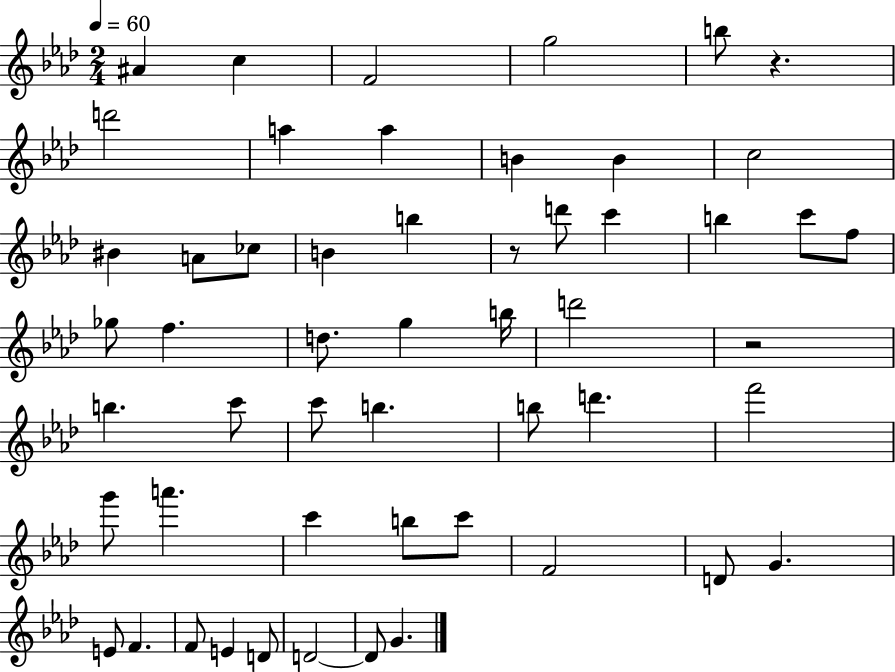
{
  \clef treble
  \numericTimeSignature
  \time 2/4
  \key aes \major
  \tempo 4 = 60
  ais'4 c''4 | f'2 | g''2 | b''8 r4. | \break d'''2 | a''4 a''4 | b'4 b'4 | c''2 | \break bis'4 a'8 ces''8 | b'4 b''4 | r8 d'''8 c'''4 | b''4 c'''8 f''8 | \break ges''8 f''4. | d''8. g''4 b''16 | d'''2 | r2 | \break b''4. c'''8 | c'''8 b''4. | b''8 d'''4. | f'''2 | \break g'''8 a'''4. | c'''4 b''8 c'''8 | f'2 | d'8 g'4. | \break e'8 f'4. | f'8 e'4 d'8 | d'2~ | d'8 g'4. | \break \bar "|."
}